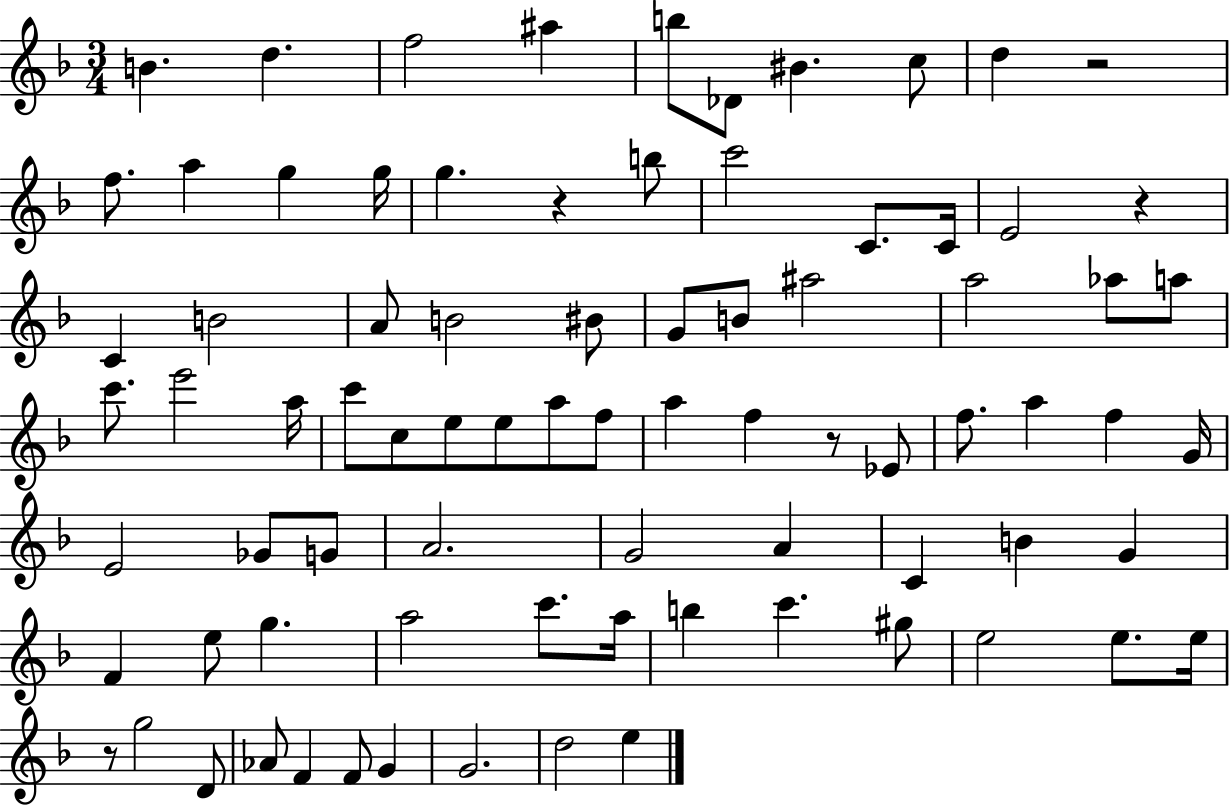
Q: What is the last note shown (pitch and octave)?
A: E5